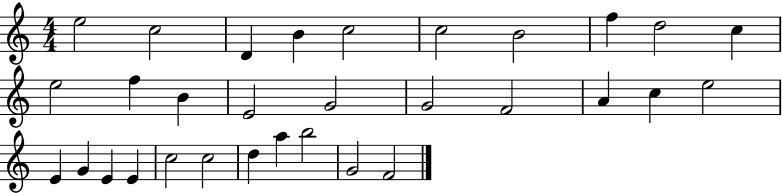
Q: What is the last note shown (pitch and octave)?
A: F4